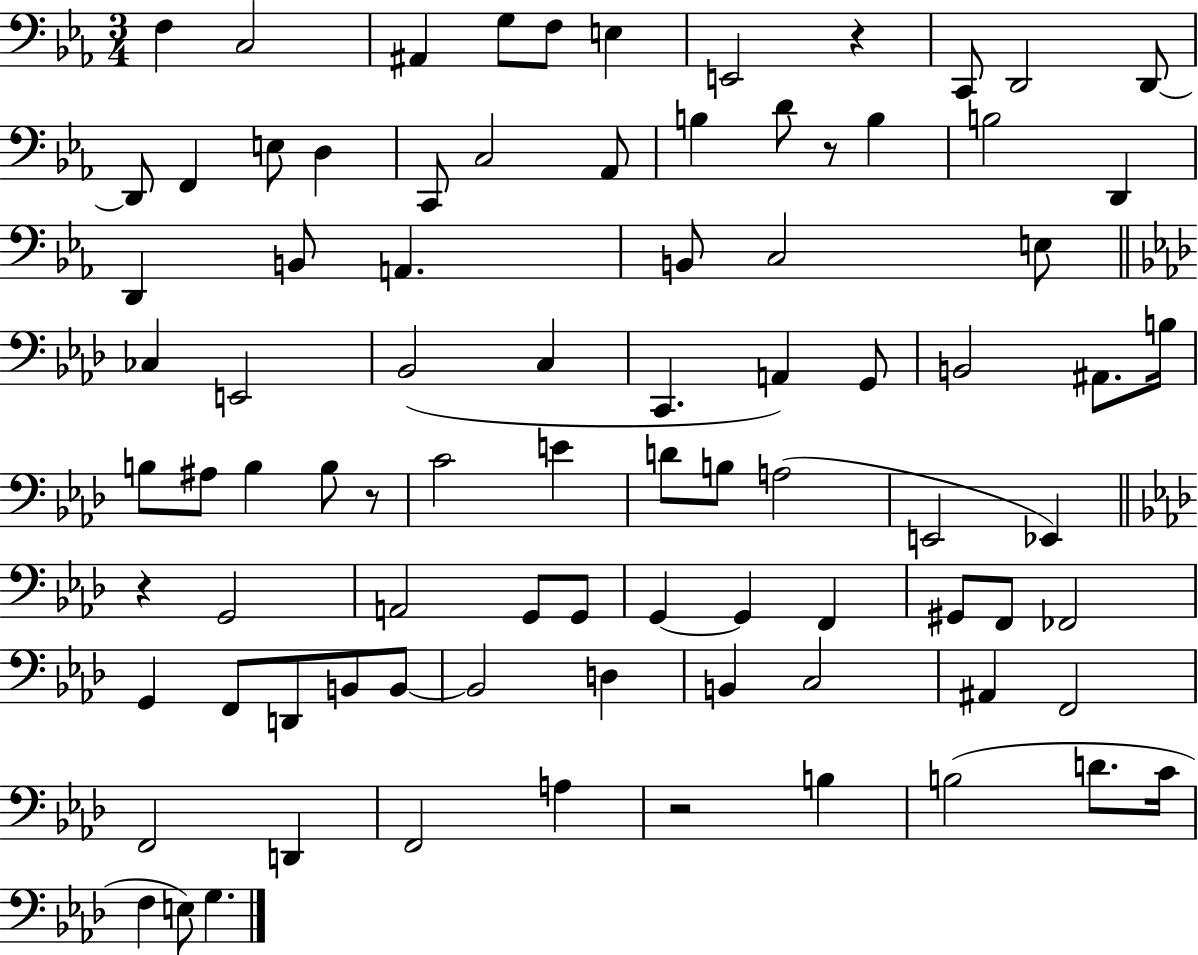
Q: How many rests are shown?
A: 5